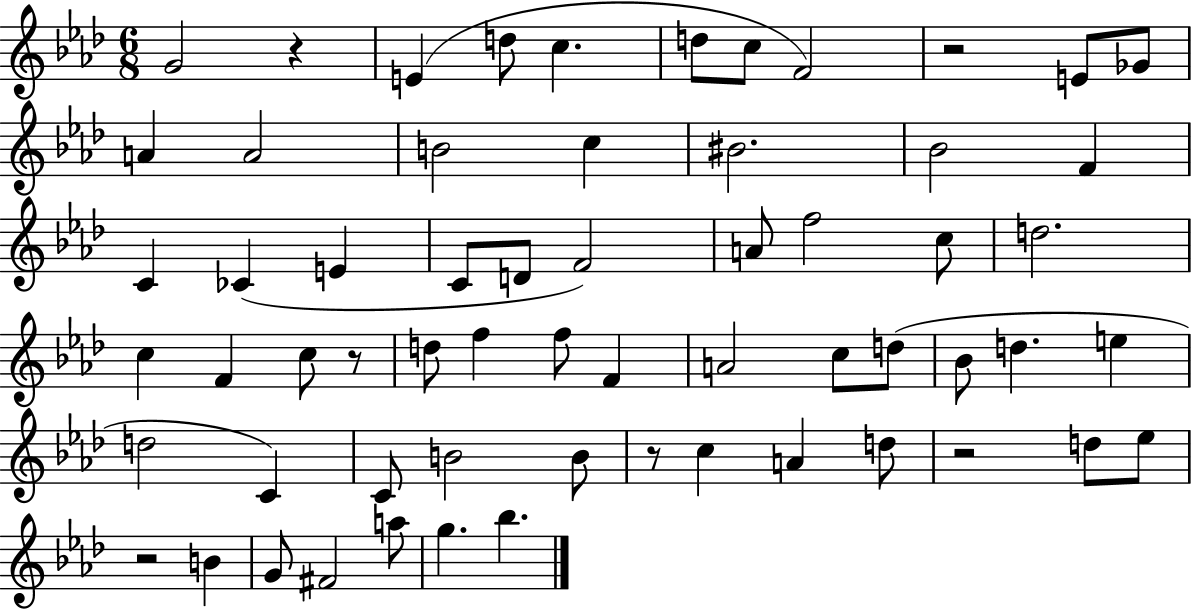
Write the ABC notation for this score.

X:1
T:
M:6/8
L:1/8
K:Ab
G4 z2 | (=E2 =d c3 | =d c F4) | z4 =E _G |
=A2 =A4 | =B4 c2 | ^B6 | B4 F2 |
C2 (_C2 =E2 | C =D F4) | =A f4 c | =d6 |
c2 F2 c z | =d f2 f F2 | =A4 c (=d | B =d3 =e2 |
=d4 C2) | C =B4 =B | z c2 =A2 =d | z4 =d e |
z4 =B2 | G ^F4 =a | g3 b3 |]